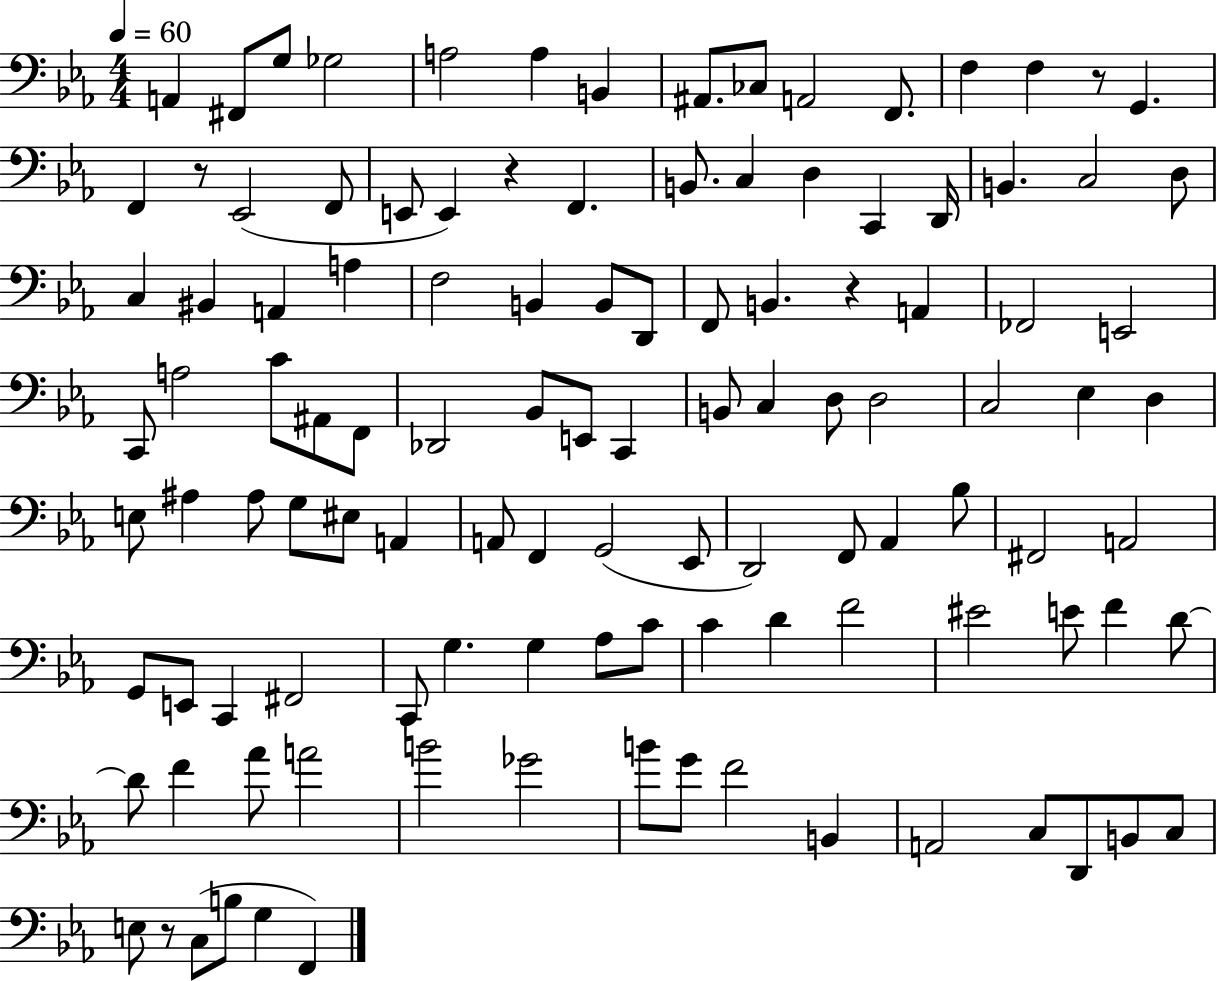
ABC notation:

X:1
T:
M:4/4
L:1/8
Q:1/4=60
K:Eb clef=bass
=A,,2 ^F,, G, _G,4 | =A,4 =A,2 =B,,2 | ^A,,3/2 _C, =A,,4 F,,3/2 | F,2 F,2 z G,,3 |
F,,2 z (E,,4 F,, | =E,, =E,,2) z2 F,,3 | =B,,3/2 C,2 D,2 C,,2 D,,/2 | =B,,3 C,4 D, |
C,2 ^B,,2 =A,,2 =A,2 | F,4 =B,,2 =B,, D,, | F,, =B,,3 z2 =A,,2 | _F,,4 =E,,4 |
C,, =A,4 C ^A,, F,, | _D,,4 B,, =E,, C,,2 | =B,, C,2 D, D,4 | C,4 E,2 D,2 |
=E, ^A,2 ^A, G, ^E, =A,,2 | =A,, F,,2 (G,,4 E,, | D,,4) F,, A,,2 B, | ^F,,4 =A,,4 |
G,, =E,, C,,2 ^F,,4 | C,, G,3 G,2 A, C | C2 D2 F4 | ^E4 =E F2 D- |
D F2 A =A4 | =B4 _G4 | =B G F4 =B,,2 | =A,,4 C, D,, =B,, C, |
=E, z (C, =B, G,2 F,,2) |]